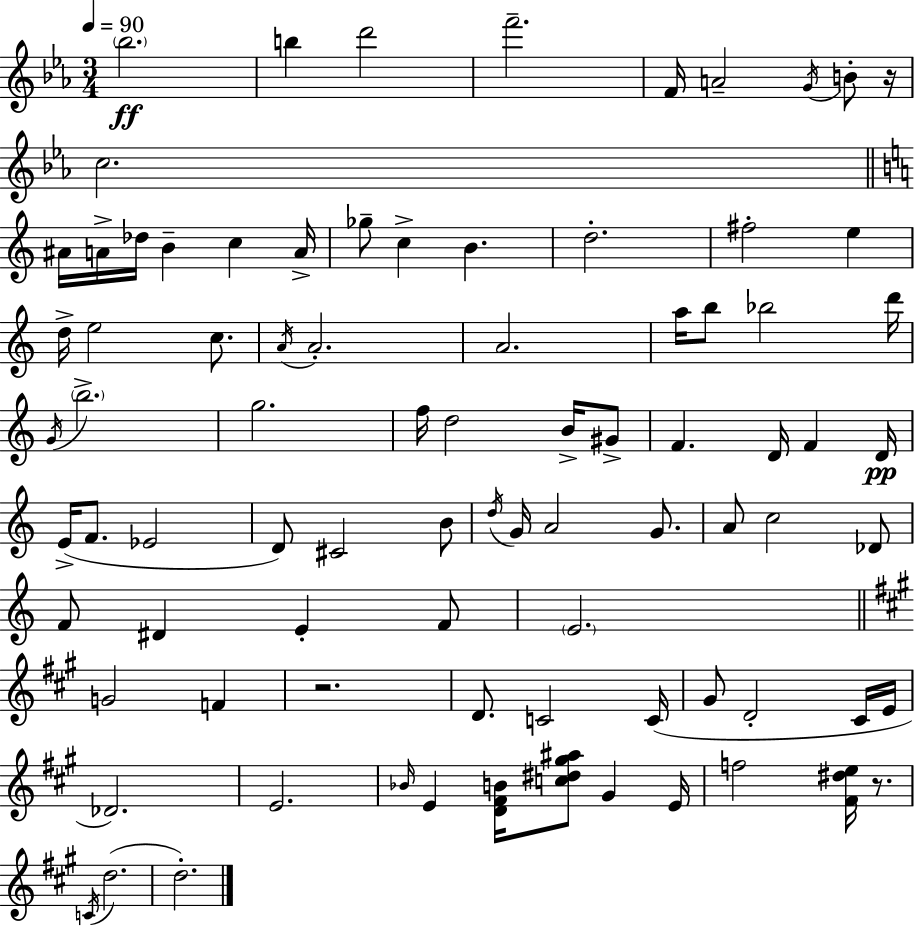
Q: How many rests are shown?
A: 3